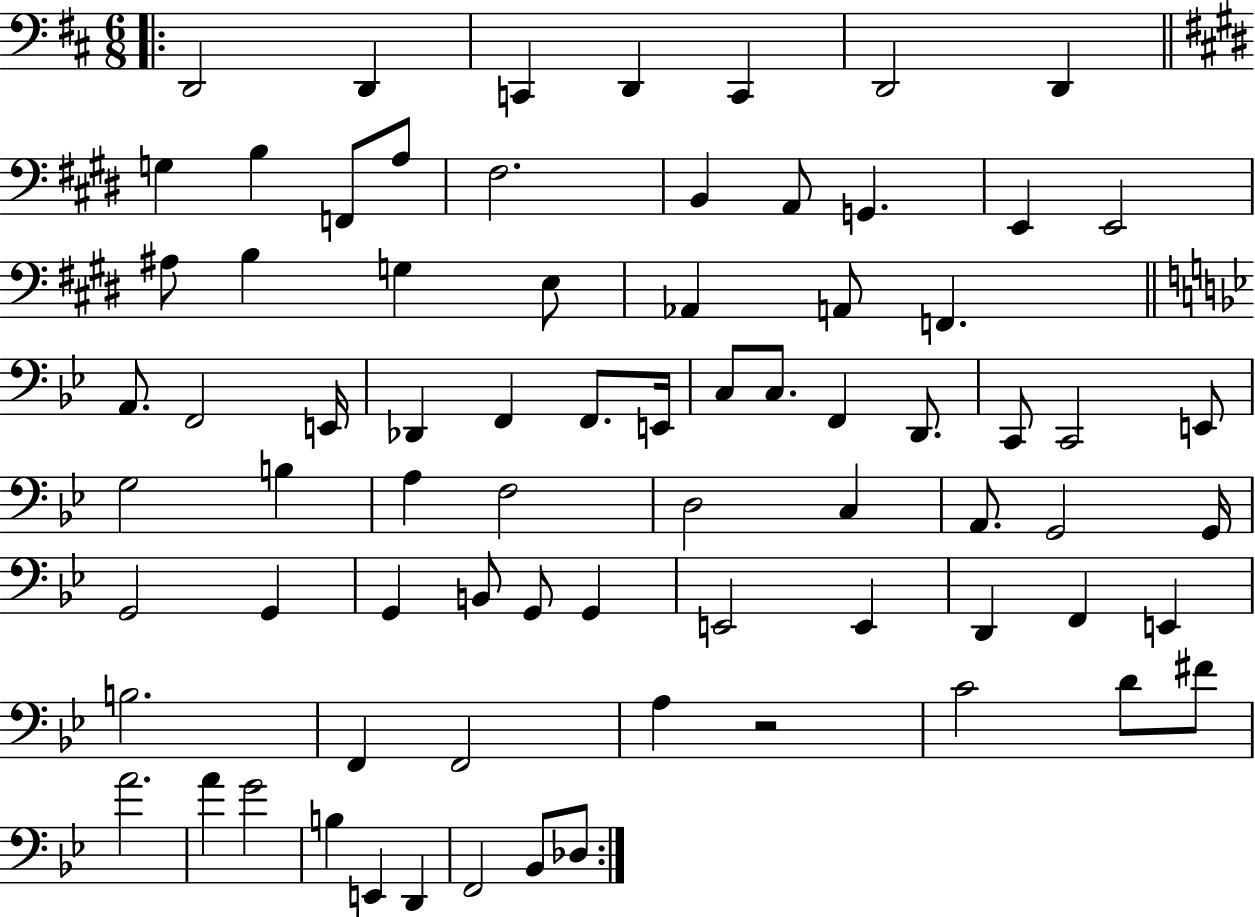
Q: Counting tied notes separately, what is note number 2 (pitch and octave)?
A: D2